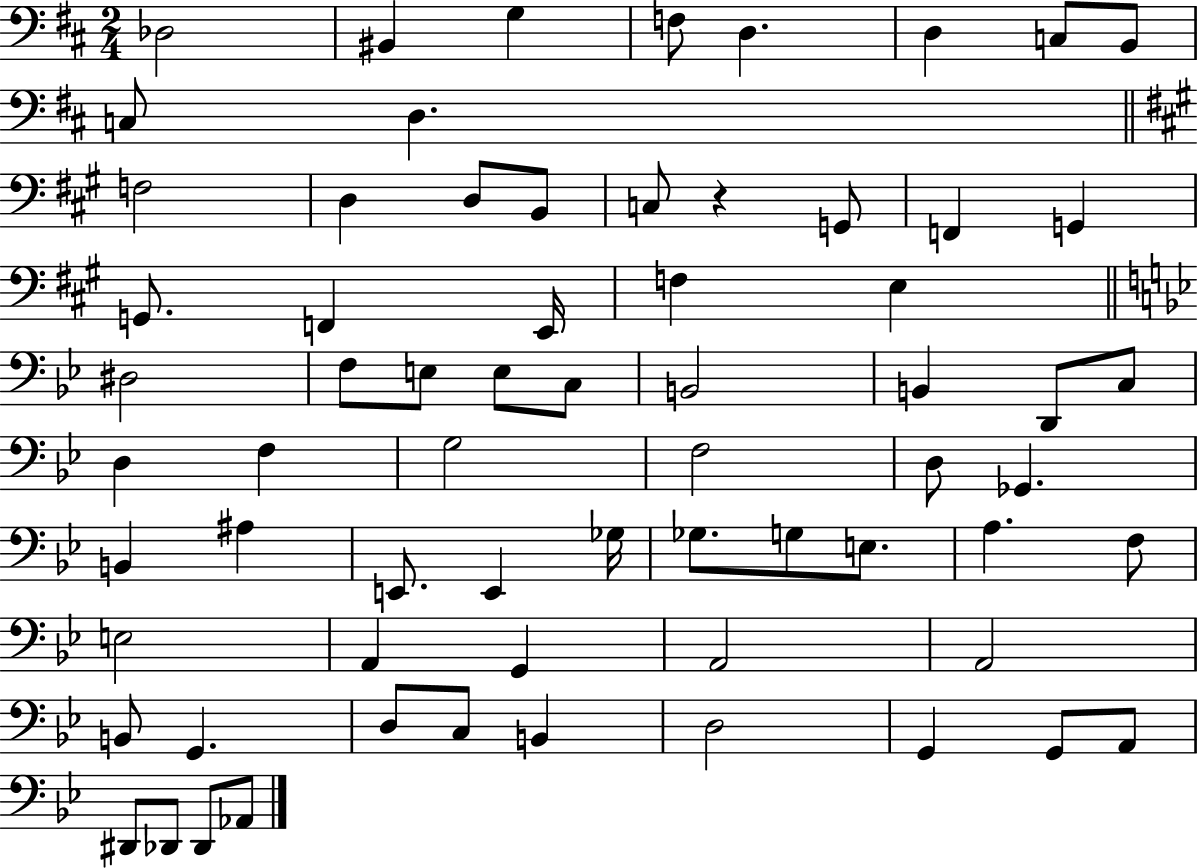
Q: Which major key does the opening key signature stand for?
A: D major